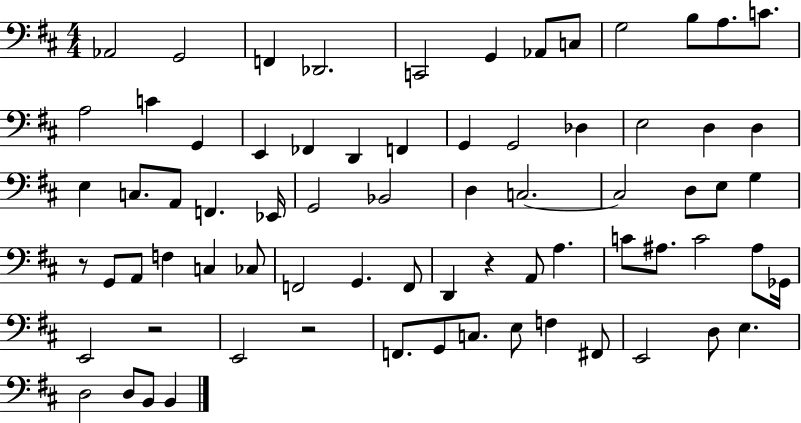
X:1
T:
M:4/4
L:1/8
K:D clef=bass
_A,,4 G,,4 | =F,,2 _D,,6 | =C,,4 G,,2 _A,, =C, | G,4 B, A,3/2 =C3/2 |
A,4 =C2 G,,2 | E,,2 _F,,2 D,,2 =F,,2 | G,,2 G,,4 _D,2 | E,4 D,2 D,2 |
E,2 =C,3/2 A,, =F,,3 _E,,/2 | G,,4 _B,,4 | D,2 =C,6- | =C,4 D, E, G,2 |
z G,, A,, =F,2 =C,2 _C, | =F,,4 G,,3 =F,, | D,,2 z2 A,, A,3 | =C ^A,3/2 =C4 ^A, _G,,/2 |
E,,4 z4 | E,,4 z4 | =F,,3/2 G,, =C,3/2 E, =F,2 ^F,, | E,,4 D, E,3 |
D,4 D, B,, B,,2 |]